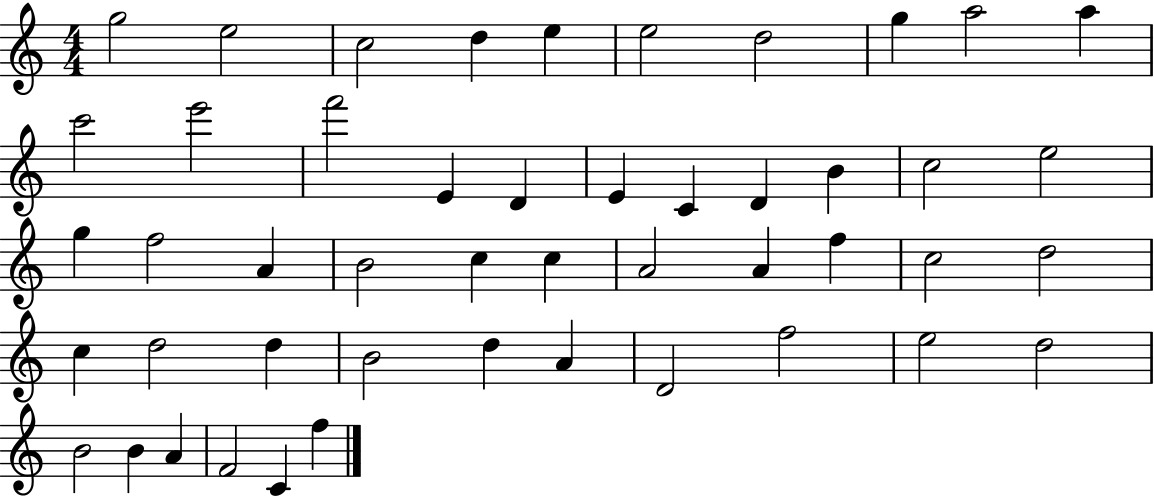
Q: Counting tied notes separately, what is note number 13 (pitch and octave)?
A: F6